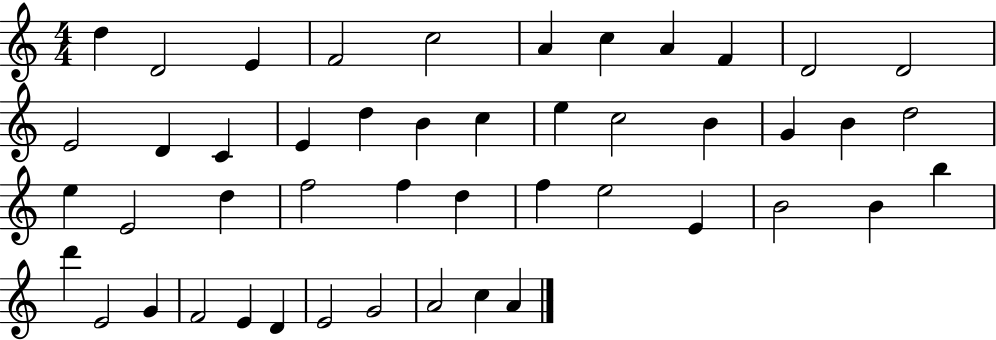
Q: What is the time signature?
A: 4/4